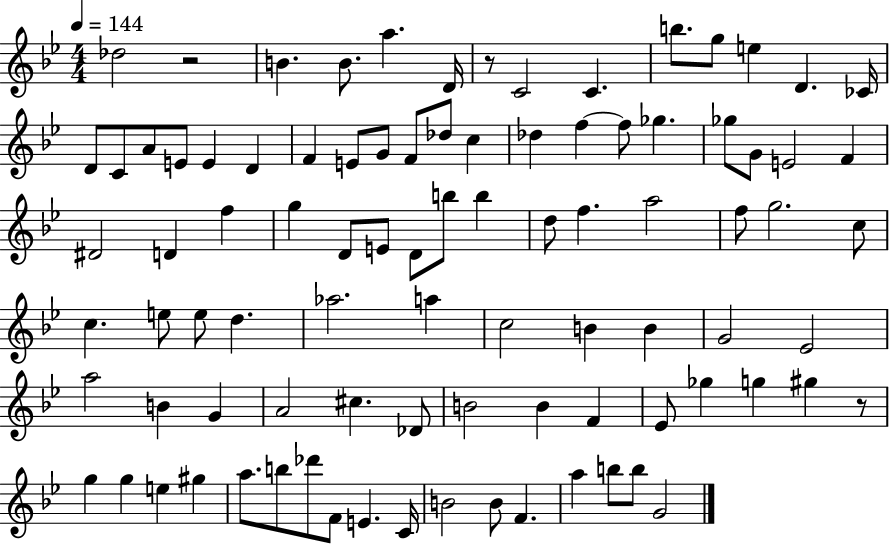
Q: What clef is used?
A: treble